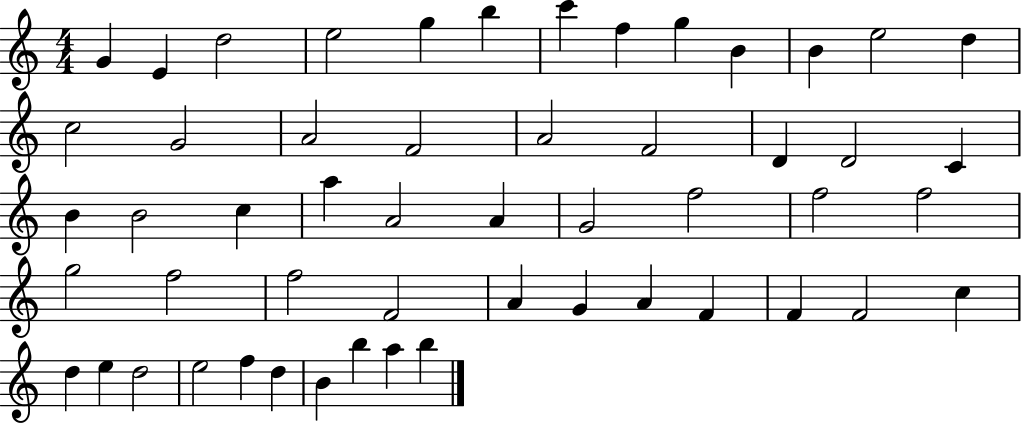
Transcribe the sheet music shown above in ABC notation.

X:1
T:
M:4/4
L:1/8
K:C
G2 E2 d4 | e4 g2 b2 | c'2 f2 g2 B2 | B2 e4 d2 |
c4 G4 | A4 F4 | A4 F4 | D2 D4 C2 |
B2 B4 c2 | a2 A4 A2 | G4 f4 | f4 f4 |
g4 f4 | f4 F4 | A2 G2 A2 F2 | F2 F4 c2 |
d2 e2 d4 | e4 f2 d2 | B2 b2 a2 b2 |]